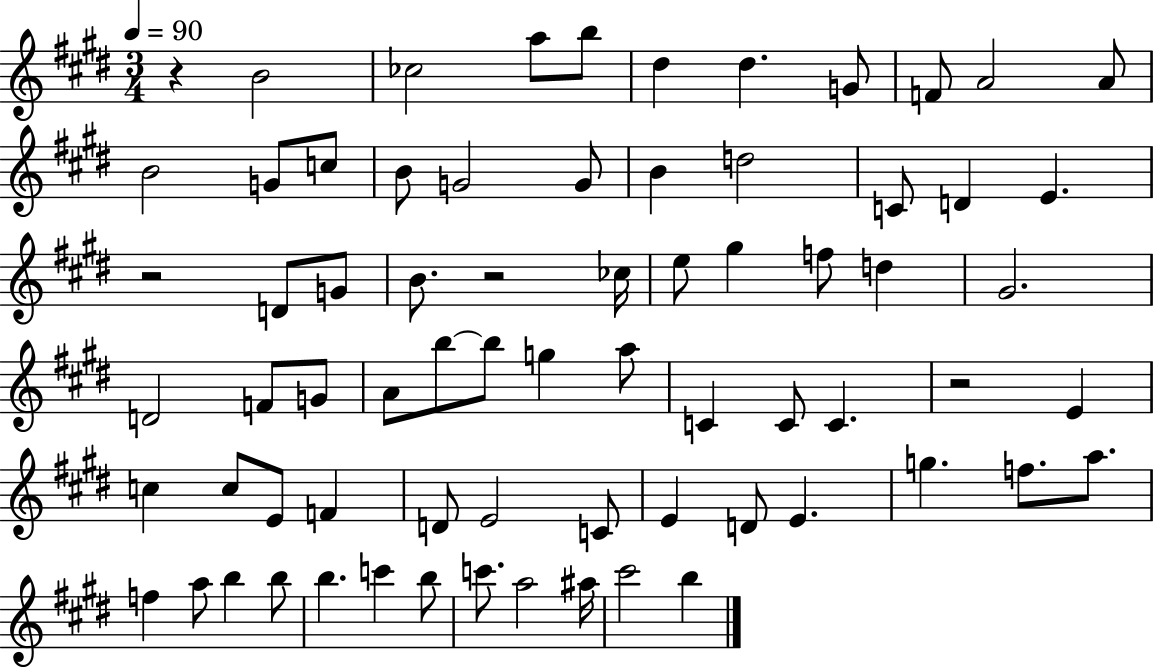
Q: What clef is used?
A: treble